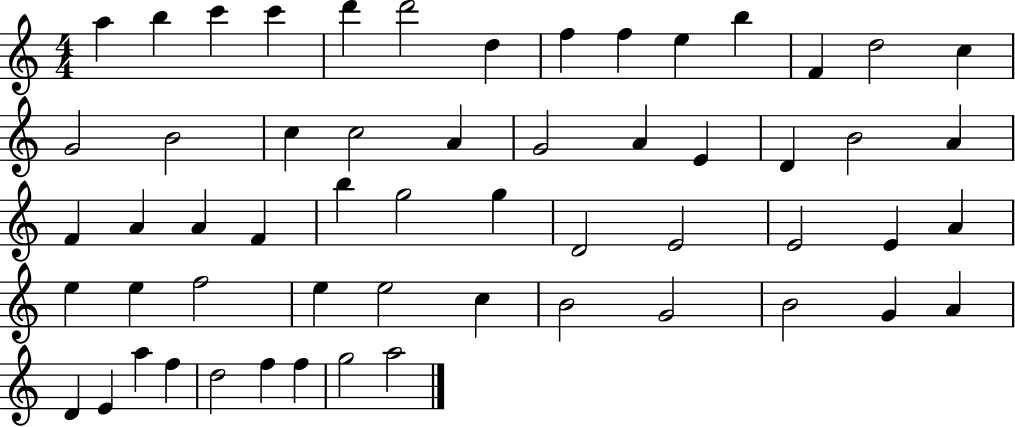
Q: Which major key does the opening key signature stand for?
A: C major